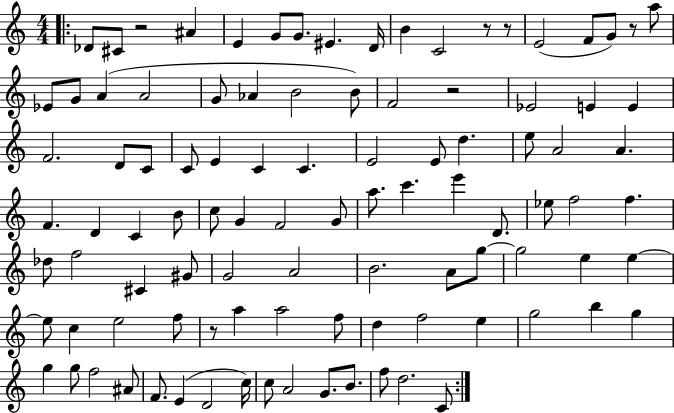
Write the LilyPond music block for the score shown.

{
  \clef treble
  \numericTimeSignature
  \time 4/4
  \key c \major
  \repeat volta 2 { \bar ".|:" des'8 cis'8 r2 ais'4 | e'4 g'8 g'8. eis'4. d'16 | b'4 c'2 r8 r8 | e'2( f'8 g'8) r8 a''8 | \break ees'8 g'8 a'4( a'2 | g'8 aes'4 b'2 b'8) | f'2 r2 | ees'2 e'4 e'4 | \break f'2. d'8 c'8 | c'8 e'4 c'4 c'4. | e'2 e'8 d''4. | e''8 a'2 a'4. | \break f'4. d'4 c'4 b'8 | c''8 g'4 f'2 g'8 | a''8. c'''4. e'''4 d'8. | ees''8 f''2 f''4. | \break des''8 f''2 cis'4 gis'8 | g'2 a'2 | b'2. a'8 g''8~ | g''2 e''4 e''4~ | \break e''8 c''4 e''2 f''8 | r8 a''4 a''2 f''8 | d''4 f''2 e''4 | g''2 b''4 g''4 | \break g''4 g''8 f''2 ais'8 | f'8. e'4( d'2 c''16) | c''8 a'2 g'8. b'8. | f''8 d''2. c'8 | \break }
}